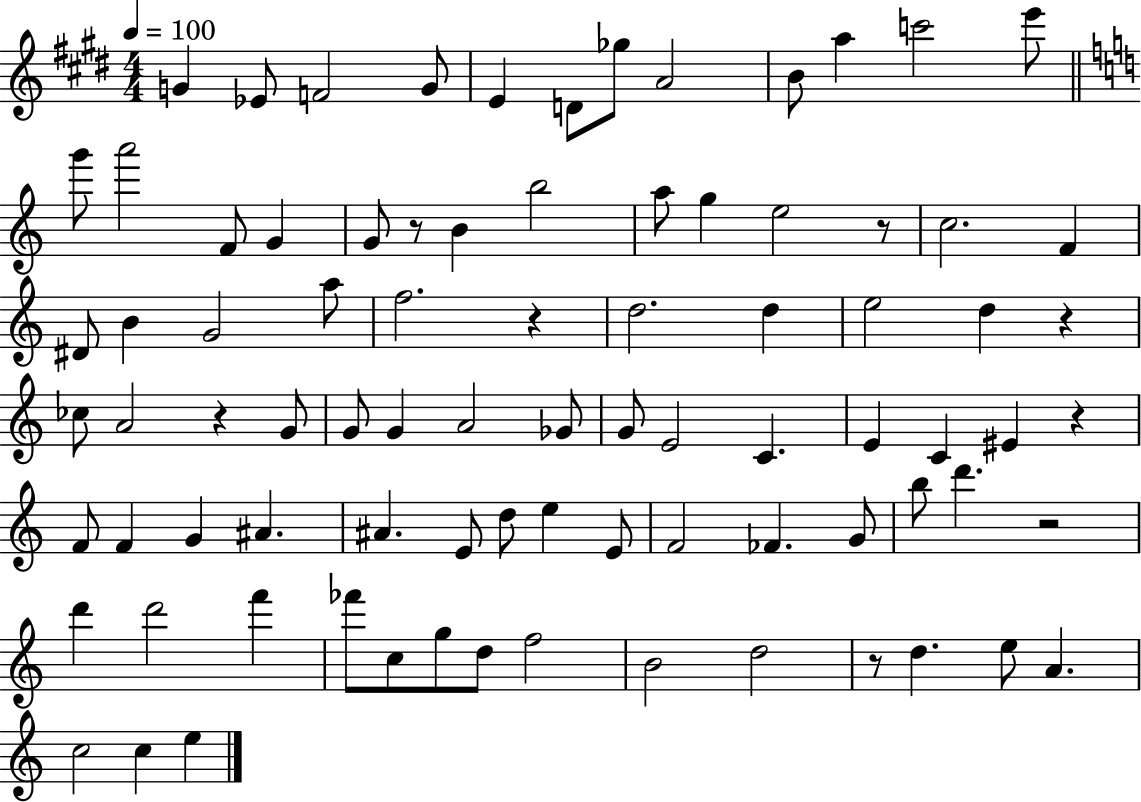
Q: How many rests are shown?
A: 8